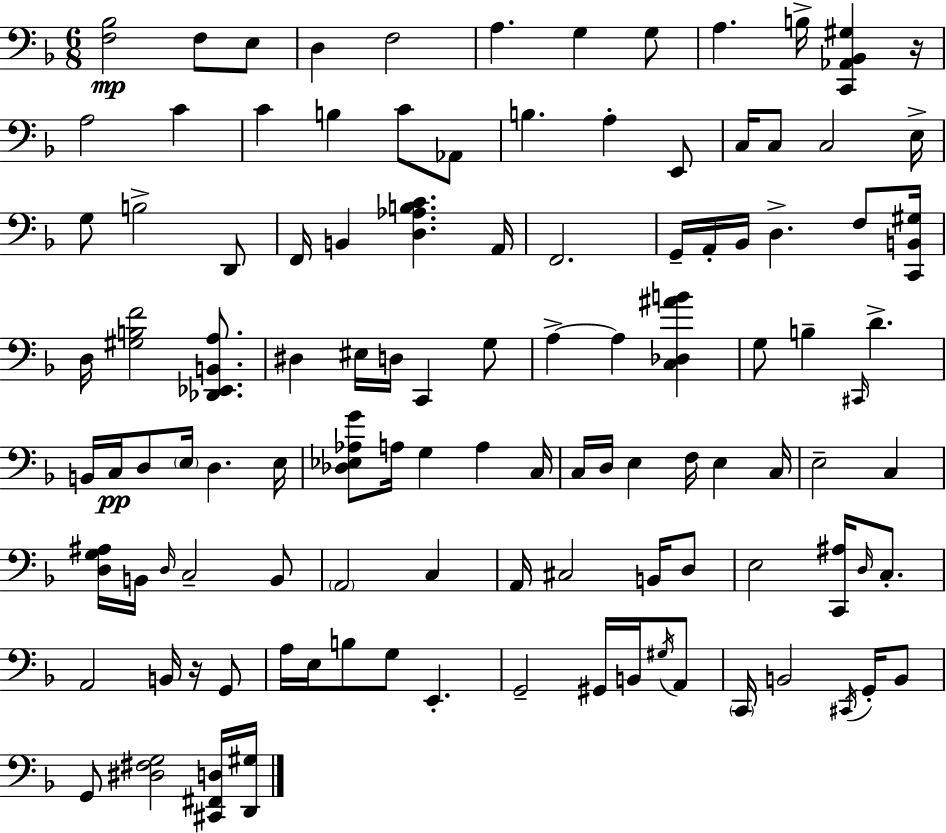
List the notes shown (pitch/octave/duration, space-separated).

[F3,Bb3]/h F3/e E3/e D3/q F3/h A3/q. G3/q G3/e A3/q. B3/s [C2,Ab2,Bb2,G#3]/q R/s A3/h C4/q C4/q B3/q C4/e Ab2/e B3/q. A3/q E2/e C3/s C3/e C3/h E3/s G3/e B3/h D2/e F2/s B2/q [D3,Ab3,B3,C4]/q. A2/s F2/h. G2/s A2/s Bb2/s D3/q. F3/e [C2,B2,G#3]/s D3/s [G#3,B3,F4]/h [Db2,Eb2,B2,A3]/e. D#3/q E#3/s D3/s C2/q G3/e A3/q A3/q [C3,Db3,A#4,B4]/q G3/e B3/q {C#2/s} D4/q. B2/s C3/s D3/e E3/s D3/q. E3/s [Db3,Eb3,Ab3,G4]/e A3/s G3/q A3/q C3/s C3/s D3/s E3/q F3/s E3/q C3/s E3/h C3/q [D3,G3,A#3]/s B2/s {D3/s} C3/h B2/e A2/h C3/q A2/s C#3/h B2/s D3/e E3/h [C2,A#3]/s {D3/s} C3/e. A2/h B2/s R/s G2/e A3/s E3/s B3/e G3/e E2/q. G2/h G#2/s B2/s {G#3/s} A2/e C2/s B2/h {C#2/s} G2/s B2/e G2/e [D#3,F#3,G3]/h [C#2,F#2,D3]/s [D2,G#3]/s